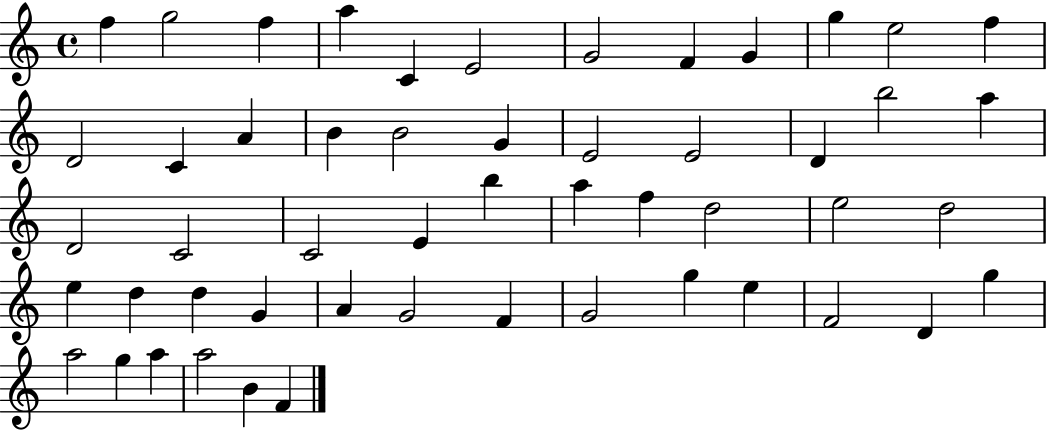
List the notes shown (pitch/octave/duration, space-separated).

F5/q G5/h F5/q A5/q C4/q E4/h G4/h F4/q G4/q G5/q E5/h F5/q D4/h C4/q A4/q B4/q B4/h G4/q E4/h E4/h D4/q B5/h A5/q D4/h C4/h C4/h E4/q B5/q A5/q F5/q D5/h E5/h D5/h E5/q D5/q D5/q G4/q A4/q G4/h F4/q G4/h G5/q E5/q F4/h D4/q G5/q A5/h G5/q A5/q A5/h B4/q F4/q